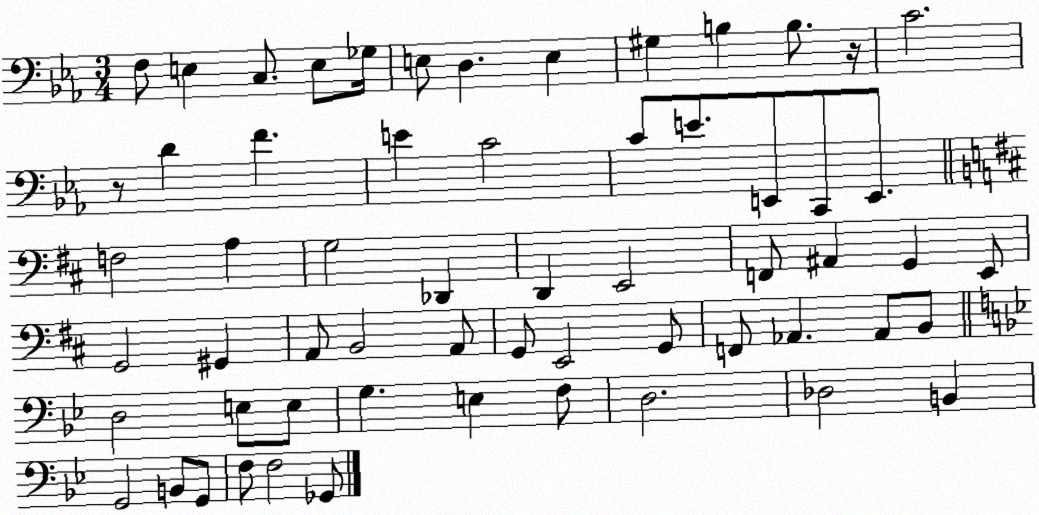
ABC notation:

X:1
T:
M:3/4
L:1/8
K:Eb clef=bass
F, =E,2 C,3/2 =E, _G,/2 | =E, D,3 =E,2 | ^G,2 =B,2 =B,3/2 z/2 | C6 |
z D2 F3 | =E2 C4 | C =E3/2 =E,, C,, =E,,3/2 ||
K:D clef=bass
=F,4 A,2 | G,4 _D,,2 | D,,2 E,,4 | =F,, ^A,,2 G,,2 E,, |
G,,4 ^G,,2 | A,, B,,4 A,, | G,, E,,4 G,, | =F,, _A,,3 _A,, B,, ||
K:Gm clef=bass
D,4 =E, =E, | G,3 =E,2 F, | D,6 | _D,4 =B,,2 |
G,,4 =B,, G,, | F, F,4 _G,, |]